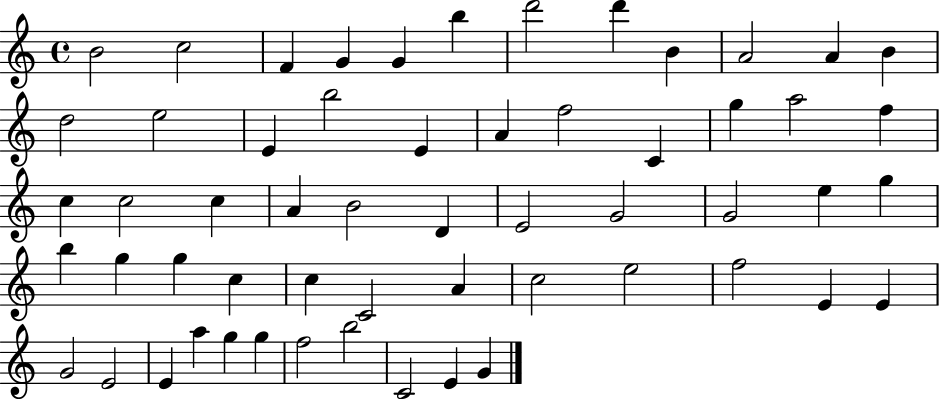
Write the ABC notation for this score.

X:1
T:
M:C
L:1/8
K:C
B4 c4 | F2 G2 G2 b2 | d'4 d'2 B2 | A4 A2 B2 |
d4 e4 | E2 b4 E2 | A2 f4 C2 | g2 a4 f2 |
c2 c4 c2 | A2 B4 D2 | E4 G4 | G4 e2 g2 |
b2 g2 g2 c2 | c2 C4 A2 | c4 e4 | f4 E2 E2 |
G4 E4 | E2 a2 g2 g2 | f4 b4 | C4 E2 G2 |]